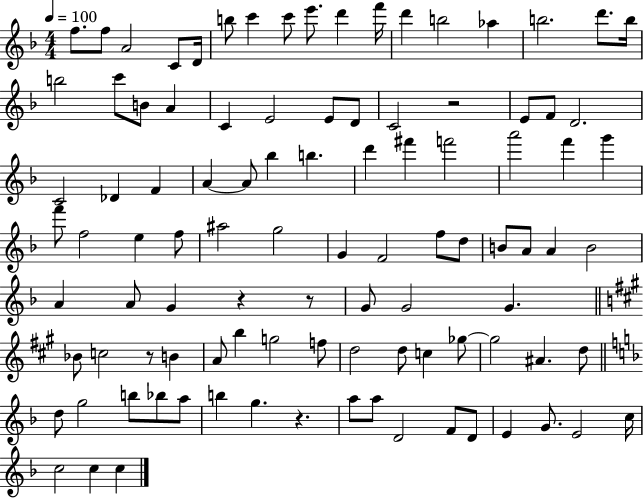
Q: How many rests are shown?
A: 5